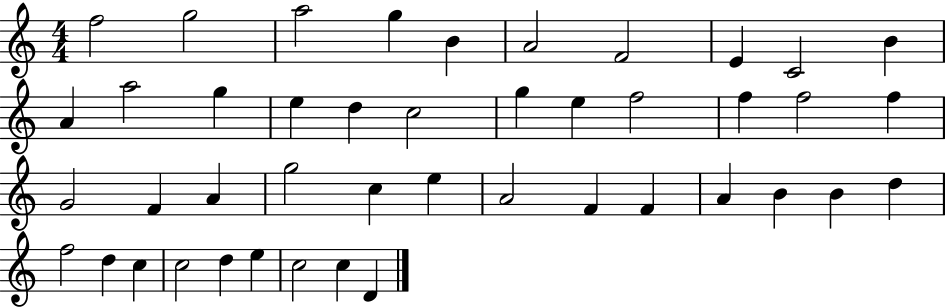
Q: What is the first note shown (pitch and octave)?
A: F5